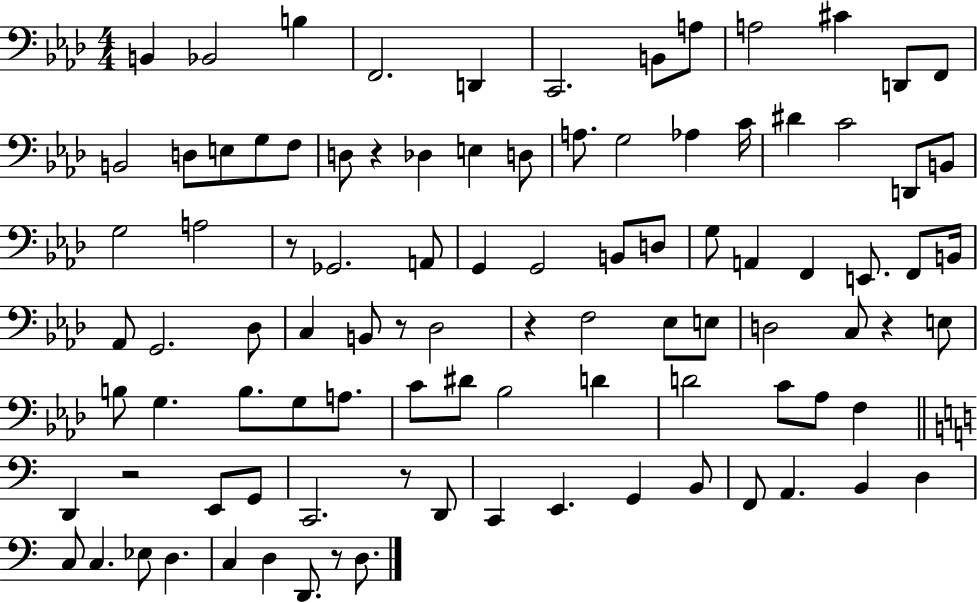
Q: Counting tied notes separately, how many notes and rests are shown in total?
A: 97